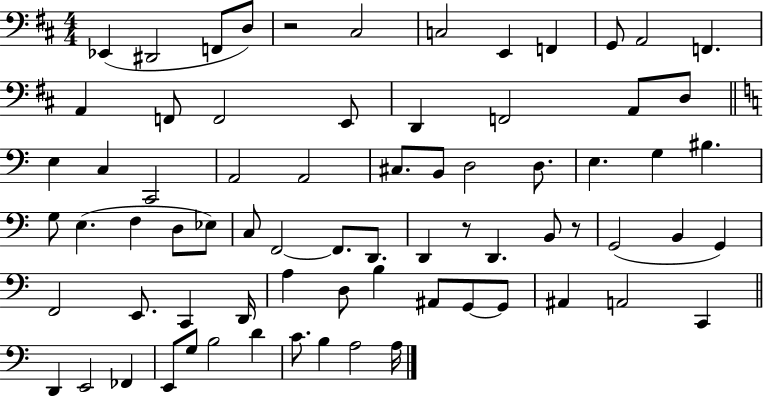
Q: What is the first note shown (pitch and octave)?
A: Eb2